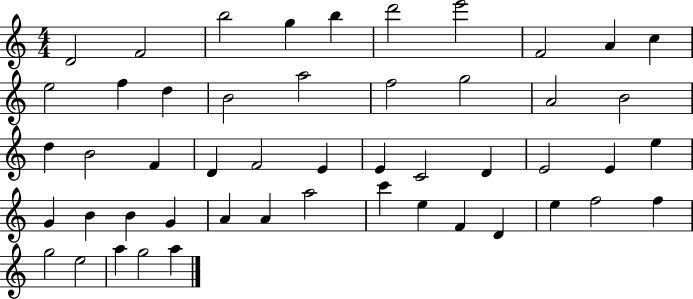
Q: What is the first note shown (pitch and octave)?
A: D4